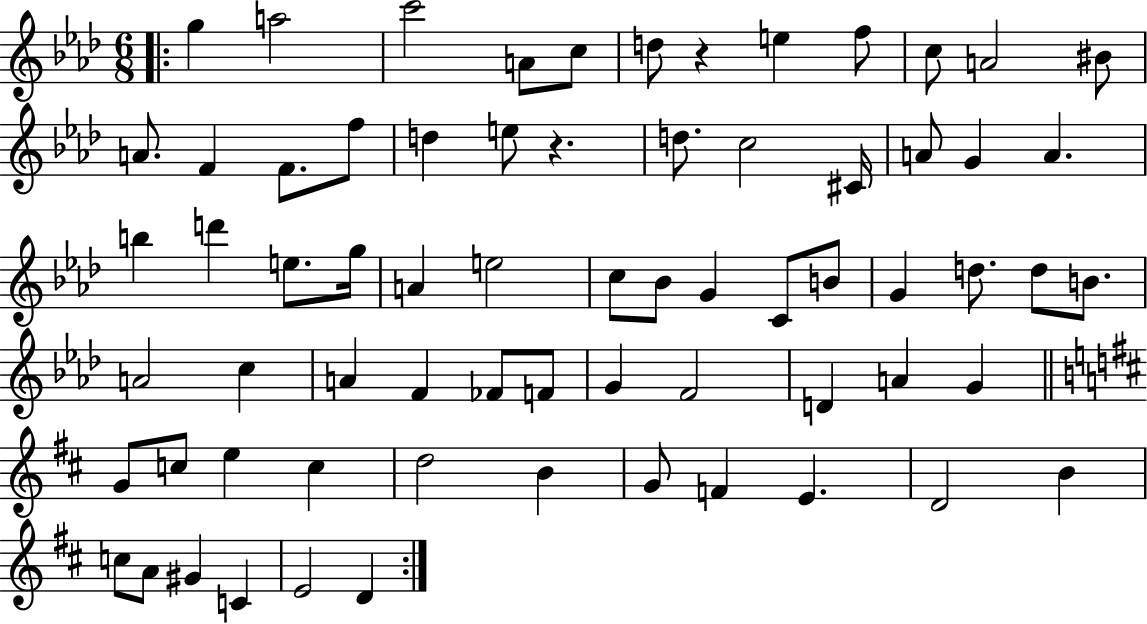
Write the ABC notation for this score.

X:1
T:
M:6/8
L:1/8
K:Ab
|: g2 =a4 | c'4 =A c | =d z2 =e2 f | c =A4 ^B |
=A3/2 F2 F3/2 f | =d2 =e z3 | =d3/2 c4 ^C/2 | =A G2 =A3 |
=b2 =d'2 =e3/2 g/2 | =A2 =e4 | c B G2 C =B | G2 =d3/2 =d =B3/2 |
=A4 c2 | =A2 F2 _F =F | G2 F4 | =D2 =A2 G2 ||
K:Bm
G =c e2 =c2 | d4 B2 | G =F2 E3 | D4 B2 |
=c A ^G2 =C2 | E4 D2 :|